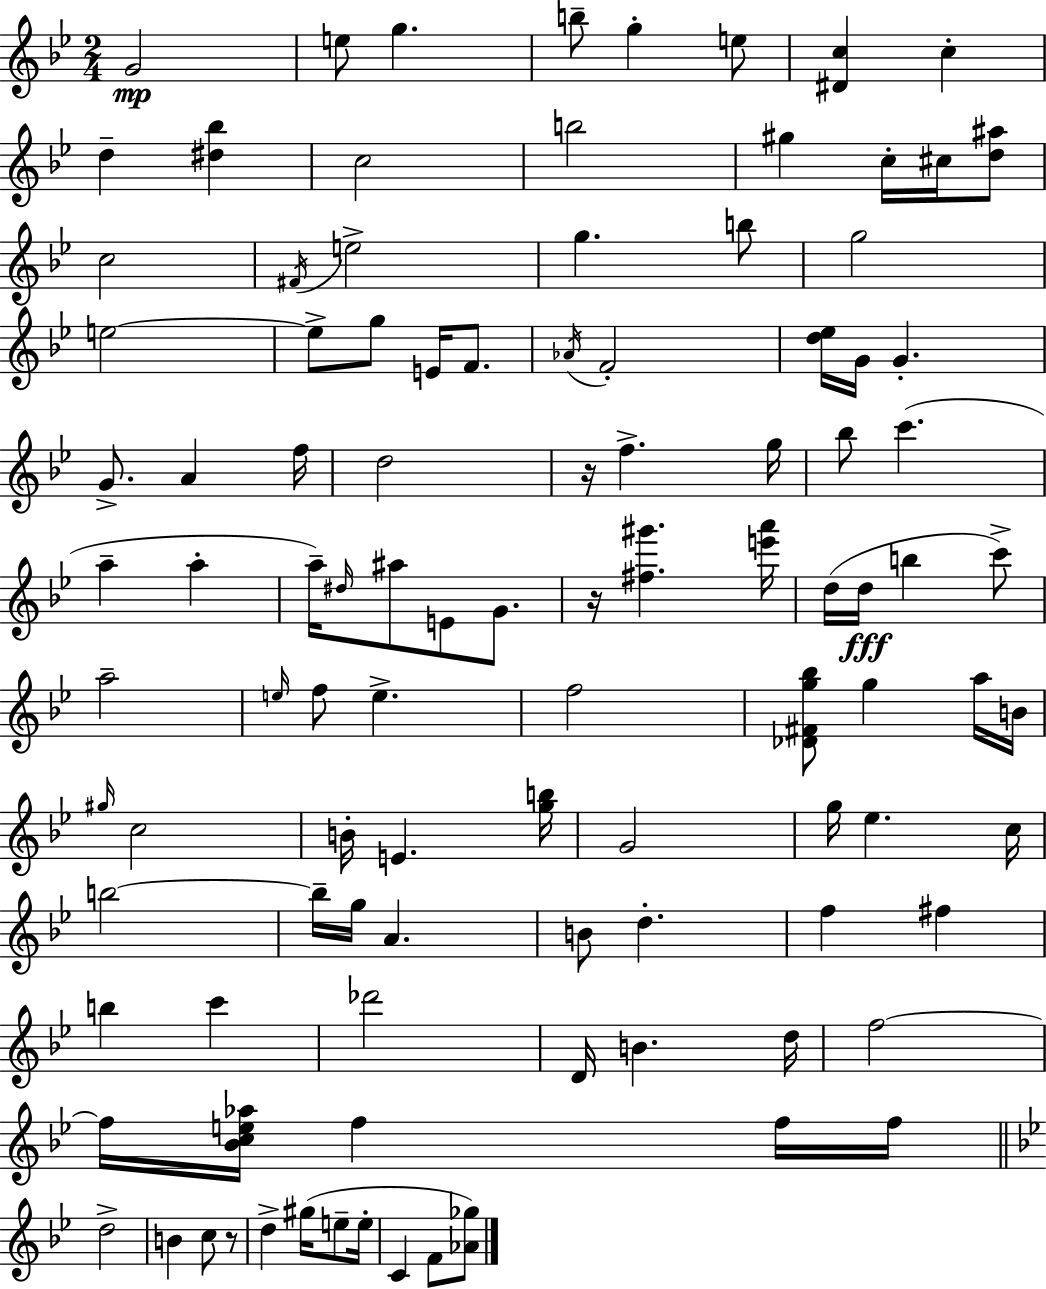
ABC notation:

X:1
T:
M:2/4
L:1/8
K:Gm
!mp!G4 | =e g3 | !tenuto!=b .g2 =e | [^Dc]2 .c2 |
!tenuto!d2 [^db]2 | c4 | =b4 | ^g2 .c/2 ^c/2 [d^a] |
c4 | {/^F/2} !accent!=e4 | g3 =b | g4 |
=e4- | !accent!=e g =E/2 F3/2 | {/_A/2} .F4 | [de]/2 G/2 .G3 |
!accent!G3/2 A2 f/2 | d4 | z/2 !accent!f3 g/2 | b (c'3 |
!tenuto!a2 .a2 | !tenuto!a/2) {^d/2} ^a =E G3/2 | z/2 [^f^g']3 [=e'a']/2 | (d/2 !fff!d/2 =b2 !accent!c') |
!tenuto!a4 | {=e/2} f !accent!=e3 | f4 | [_D^Fgb] g2 a/2 =B/2 |
{^g/2} c4 | .=B/2 =E3 [g=b]/2 | G4 | g/2 e3 c/2 |
=b4- | !tenuto!=b/2 g/2 A3 | =B .d3 | f2 ^f2 |
=b2 c'2 | _d'4 | D/2 =B3 d/2 | f4- |
f/2 [Bc=e_a]/2 f2 f/2 f/2 ||
K:Bb
!accent!d4 | =B2 c z | !accent!d2 (^g/2 !tenuto!=e .=e/2 | C2 F [_A_g]) |]